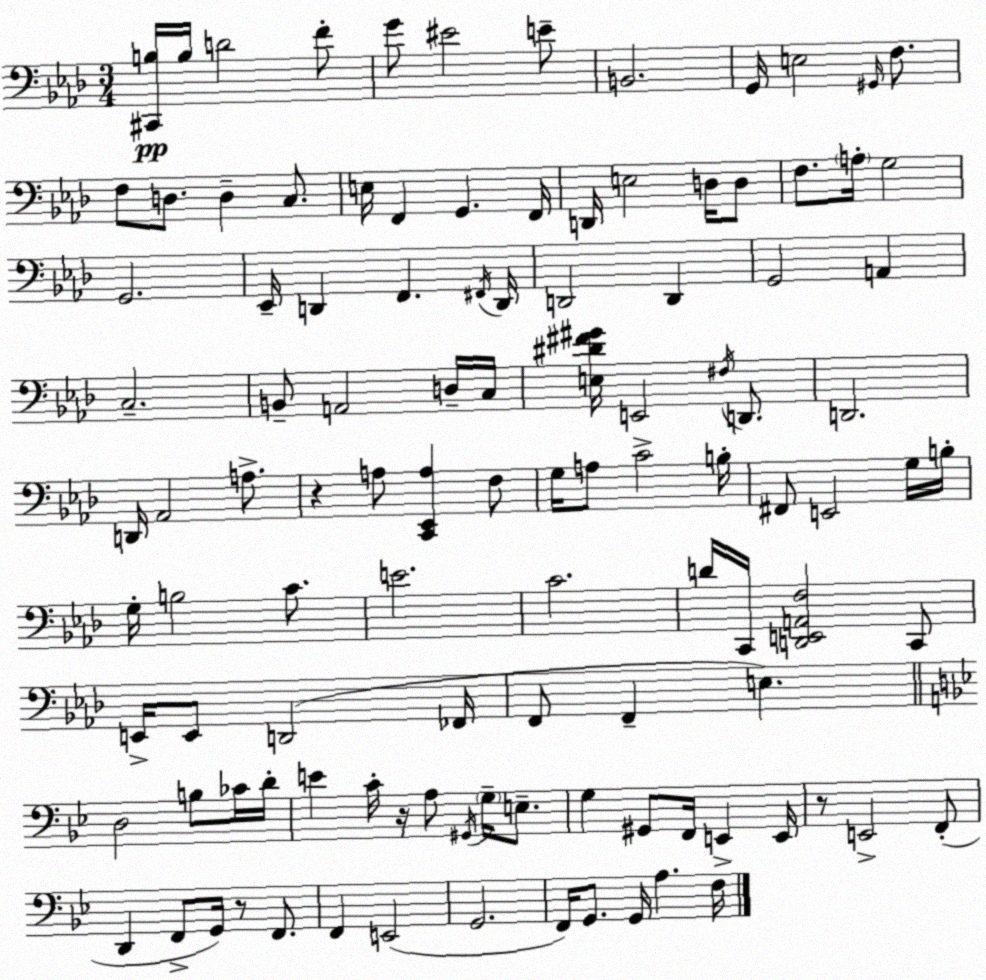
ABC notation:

X:1
T:
M:3/4
L:1/8
K:Ab clef=bass
!pp![^C,,=B,]/2 =B,/2 =D4 .F | G ^E4 !tenuto!=E | =B,,6 | G,,/2 =E,4 {^G,,/2} F,3/2 |
F, =D,3/2 !tenuto!=D,2 C,3/2 | =E,/2 F,,2 G,,3 F,,/2 | =D,,/2 =E,4 =D,/2 =D, | F,3/2 .=A,/2 G,4 |
G,,6 | !tenuto!E,,/2 =D,,2 F,,3 {/^F,,/2} =D,,/2 | =D,,4 =D,,2 | G,,4 =A,,2 |
!tenuto!C,6 | !tenuto!=B,, =A,,4 !tenuto!=D,/2 C,/2 | [=E,^D^F^G]/2 =E,,4 {/^F,/2} =D,,3/2 | =D,,6 |
=D,,/2 A,,4 !accent!=A,3/2 | z2 =A, [C,,E,,=A,]2 F, | G,/2 =A, !accent!C4 .=B,/2 | ^F,, =E,,4 G,/2 .=B,/2 |
.G,/2 =B,4 C3/2 | =E6 | C6 | =D/2 C,,/2 [=D,,=E,,=A,,F,]4 C,, |
!accent!=E,,/2 =E,, (=D,,4 _F,,/2 | F,, !tenuto!F,,2 =E,3) ||
K:Bb clef=bass
D,4 =B, _C/2 .D/2 | =E2 .C/2 z/2 A, {/^G,,/2} !tenuto!=G,/2 !tenuto!=E,3/2 | G,2 ^G,, F,,/2 !accent!=E,,2 =E,,/2 | z !accent!=E,,4 (.F,, |
D,,2 !accent!F,, G,,/2) z F,,3/2 | F,,2 (=E,,4 | G,,6 | F,,/2) G,,3/2 G,,/2 A,3 F,/2 |]